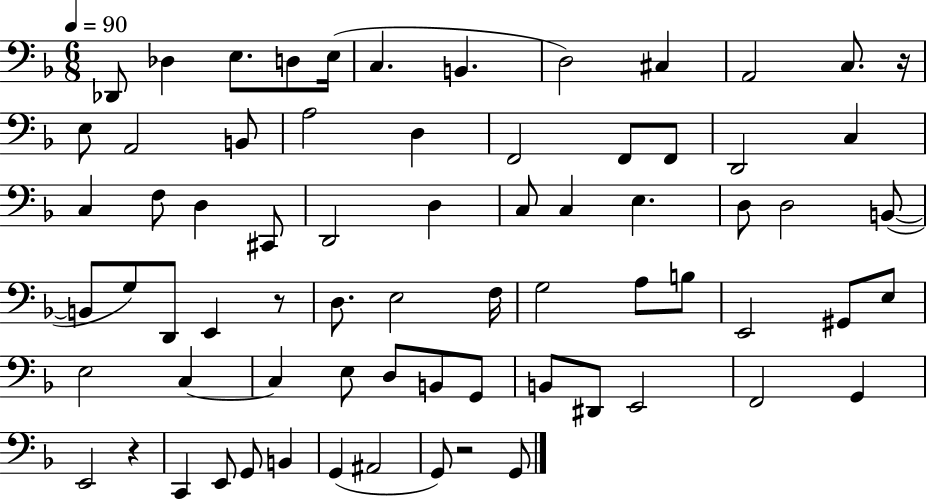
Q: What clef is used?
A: bass